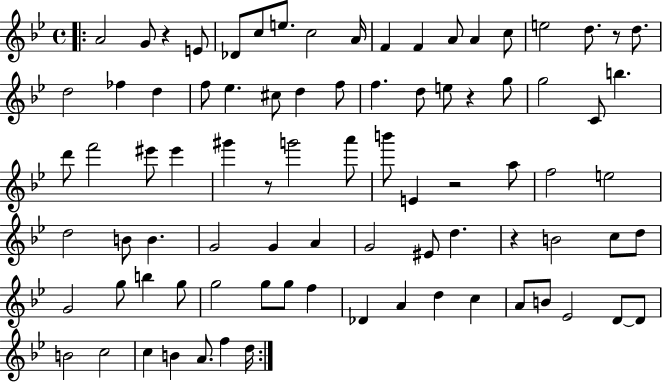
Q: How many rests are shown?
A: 6